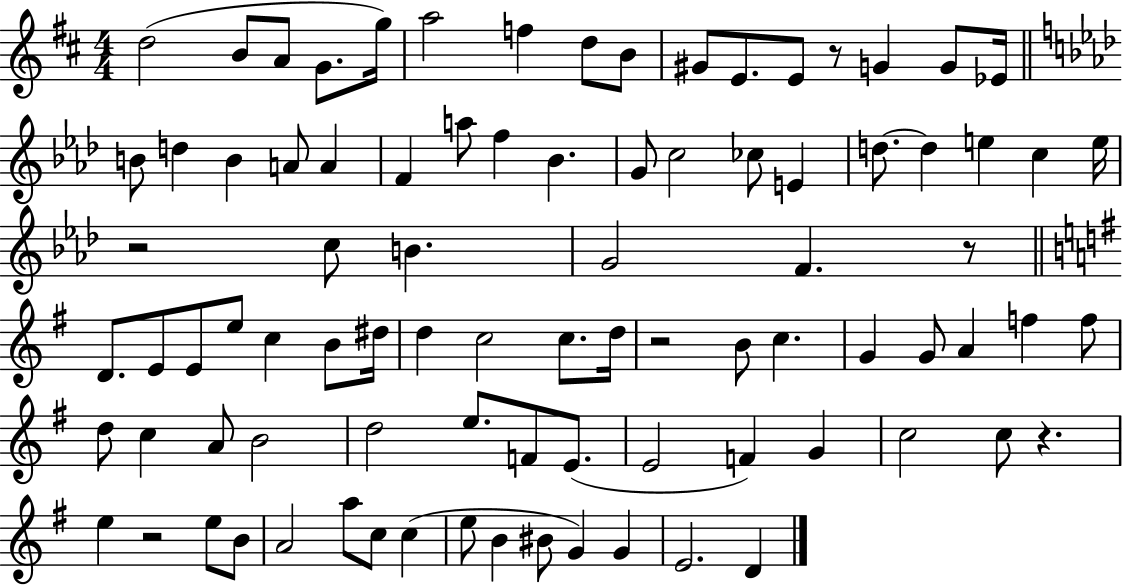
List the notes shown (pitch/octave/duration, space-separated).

D5/h B4/e A4/e G4/e. G5/s A5/h F5/q D5/e B4/e G#4/e E4/e. E4/e R/e G4/q G4/e Eb4/s B4/e D5/q B4/q A4/e A4/q F4/q A5/e F5/q Bb4/q. G4/e C5/h Cb5/e E4/q D5/e. D5/q E5/q C5/q E5/s R/h C5/e B4/q. G4/h F4/q. R/e D4/e. E4/e E4/e E5/e C5/q B4/e D#5/s D5/q C5/h C5/e. D5/s R/h B4/e C5/q. G4/q G4/e A4/q F5/q F5/e D5/e C5/q A4/e B4/h D5/h E5/e. F4/e E4/e. E4/h F4/q G4/q C5/h C5/e R/q. E5/q R/h E5/e B4/e A4/h A5/e C5/e C5/q E5/e B4/q B#4/e G4/q G4/q E4/h. D4/q